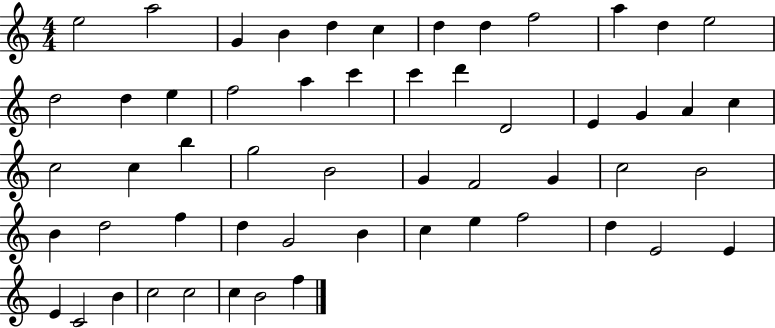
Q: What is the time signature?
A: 4/4